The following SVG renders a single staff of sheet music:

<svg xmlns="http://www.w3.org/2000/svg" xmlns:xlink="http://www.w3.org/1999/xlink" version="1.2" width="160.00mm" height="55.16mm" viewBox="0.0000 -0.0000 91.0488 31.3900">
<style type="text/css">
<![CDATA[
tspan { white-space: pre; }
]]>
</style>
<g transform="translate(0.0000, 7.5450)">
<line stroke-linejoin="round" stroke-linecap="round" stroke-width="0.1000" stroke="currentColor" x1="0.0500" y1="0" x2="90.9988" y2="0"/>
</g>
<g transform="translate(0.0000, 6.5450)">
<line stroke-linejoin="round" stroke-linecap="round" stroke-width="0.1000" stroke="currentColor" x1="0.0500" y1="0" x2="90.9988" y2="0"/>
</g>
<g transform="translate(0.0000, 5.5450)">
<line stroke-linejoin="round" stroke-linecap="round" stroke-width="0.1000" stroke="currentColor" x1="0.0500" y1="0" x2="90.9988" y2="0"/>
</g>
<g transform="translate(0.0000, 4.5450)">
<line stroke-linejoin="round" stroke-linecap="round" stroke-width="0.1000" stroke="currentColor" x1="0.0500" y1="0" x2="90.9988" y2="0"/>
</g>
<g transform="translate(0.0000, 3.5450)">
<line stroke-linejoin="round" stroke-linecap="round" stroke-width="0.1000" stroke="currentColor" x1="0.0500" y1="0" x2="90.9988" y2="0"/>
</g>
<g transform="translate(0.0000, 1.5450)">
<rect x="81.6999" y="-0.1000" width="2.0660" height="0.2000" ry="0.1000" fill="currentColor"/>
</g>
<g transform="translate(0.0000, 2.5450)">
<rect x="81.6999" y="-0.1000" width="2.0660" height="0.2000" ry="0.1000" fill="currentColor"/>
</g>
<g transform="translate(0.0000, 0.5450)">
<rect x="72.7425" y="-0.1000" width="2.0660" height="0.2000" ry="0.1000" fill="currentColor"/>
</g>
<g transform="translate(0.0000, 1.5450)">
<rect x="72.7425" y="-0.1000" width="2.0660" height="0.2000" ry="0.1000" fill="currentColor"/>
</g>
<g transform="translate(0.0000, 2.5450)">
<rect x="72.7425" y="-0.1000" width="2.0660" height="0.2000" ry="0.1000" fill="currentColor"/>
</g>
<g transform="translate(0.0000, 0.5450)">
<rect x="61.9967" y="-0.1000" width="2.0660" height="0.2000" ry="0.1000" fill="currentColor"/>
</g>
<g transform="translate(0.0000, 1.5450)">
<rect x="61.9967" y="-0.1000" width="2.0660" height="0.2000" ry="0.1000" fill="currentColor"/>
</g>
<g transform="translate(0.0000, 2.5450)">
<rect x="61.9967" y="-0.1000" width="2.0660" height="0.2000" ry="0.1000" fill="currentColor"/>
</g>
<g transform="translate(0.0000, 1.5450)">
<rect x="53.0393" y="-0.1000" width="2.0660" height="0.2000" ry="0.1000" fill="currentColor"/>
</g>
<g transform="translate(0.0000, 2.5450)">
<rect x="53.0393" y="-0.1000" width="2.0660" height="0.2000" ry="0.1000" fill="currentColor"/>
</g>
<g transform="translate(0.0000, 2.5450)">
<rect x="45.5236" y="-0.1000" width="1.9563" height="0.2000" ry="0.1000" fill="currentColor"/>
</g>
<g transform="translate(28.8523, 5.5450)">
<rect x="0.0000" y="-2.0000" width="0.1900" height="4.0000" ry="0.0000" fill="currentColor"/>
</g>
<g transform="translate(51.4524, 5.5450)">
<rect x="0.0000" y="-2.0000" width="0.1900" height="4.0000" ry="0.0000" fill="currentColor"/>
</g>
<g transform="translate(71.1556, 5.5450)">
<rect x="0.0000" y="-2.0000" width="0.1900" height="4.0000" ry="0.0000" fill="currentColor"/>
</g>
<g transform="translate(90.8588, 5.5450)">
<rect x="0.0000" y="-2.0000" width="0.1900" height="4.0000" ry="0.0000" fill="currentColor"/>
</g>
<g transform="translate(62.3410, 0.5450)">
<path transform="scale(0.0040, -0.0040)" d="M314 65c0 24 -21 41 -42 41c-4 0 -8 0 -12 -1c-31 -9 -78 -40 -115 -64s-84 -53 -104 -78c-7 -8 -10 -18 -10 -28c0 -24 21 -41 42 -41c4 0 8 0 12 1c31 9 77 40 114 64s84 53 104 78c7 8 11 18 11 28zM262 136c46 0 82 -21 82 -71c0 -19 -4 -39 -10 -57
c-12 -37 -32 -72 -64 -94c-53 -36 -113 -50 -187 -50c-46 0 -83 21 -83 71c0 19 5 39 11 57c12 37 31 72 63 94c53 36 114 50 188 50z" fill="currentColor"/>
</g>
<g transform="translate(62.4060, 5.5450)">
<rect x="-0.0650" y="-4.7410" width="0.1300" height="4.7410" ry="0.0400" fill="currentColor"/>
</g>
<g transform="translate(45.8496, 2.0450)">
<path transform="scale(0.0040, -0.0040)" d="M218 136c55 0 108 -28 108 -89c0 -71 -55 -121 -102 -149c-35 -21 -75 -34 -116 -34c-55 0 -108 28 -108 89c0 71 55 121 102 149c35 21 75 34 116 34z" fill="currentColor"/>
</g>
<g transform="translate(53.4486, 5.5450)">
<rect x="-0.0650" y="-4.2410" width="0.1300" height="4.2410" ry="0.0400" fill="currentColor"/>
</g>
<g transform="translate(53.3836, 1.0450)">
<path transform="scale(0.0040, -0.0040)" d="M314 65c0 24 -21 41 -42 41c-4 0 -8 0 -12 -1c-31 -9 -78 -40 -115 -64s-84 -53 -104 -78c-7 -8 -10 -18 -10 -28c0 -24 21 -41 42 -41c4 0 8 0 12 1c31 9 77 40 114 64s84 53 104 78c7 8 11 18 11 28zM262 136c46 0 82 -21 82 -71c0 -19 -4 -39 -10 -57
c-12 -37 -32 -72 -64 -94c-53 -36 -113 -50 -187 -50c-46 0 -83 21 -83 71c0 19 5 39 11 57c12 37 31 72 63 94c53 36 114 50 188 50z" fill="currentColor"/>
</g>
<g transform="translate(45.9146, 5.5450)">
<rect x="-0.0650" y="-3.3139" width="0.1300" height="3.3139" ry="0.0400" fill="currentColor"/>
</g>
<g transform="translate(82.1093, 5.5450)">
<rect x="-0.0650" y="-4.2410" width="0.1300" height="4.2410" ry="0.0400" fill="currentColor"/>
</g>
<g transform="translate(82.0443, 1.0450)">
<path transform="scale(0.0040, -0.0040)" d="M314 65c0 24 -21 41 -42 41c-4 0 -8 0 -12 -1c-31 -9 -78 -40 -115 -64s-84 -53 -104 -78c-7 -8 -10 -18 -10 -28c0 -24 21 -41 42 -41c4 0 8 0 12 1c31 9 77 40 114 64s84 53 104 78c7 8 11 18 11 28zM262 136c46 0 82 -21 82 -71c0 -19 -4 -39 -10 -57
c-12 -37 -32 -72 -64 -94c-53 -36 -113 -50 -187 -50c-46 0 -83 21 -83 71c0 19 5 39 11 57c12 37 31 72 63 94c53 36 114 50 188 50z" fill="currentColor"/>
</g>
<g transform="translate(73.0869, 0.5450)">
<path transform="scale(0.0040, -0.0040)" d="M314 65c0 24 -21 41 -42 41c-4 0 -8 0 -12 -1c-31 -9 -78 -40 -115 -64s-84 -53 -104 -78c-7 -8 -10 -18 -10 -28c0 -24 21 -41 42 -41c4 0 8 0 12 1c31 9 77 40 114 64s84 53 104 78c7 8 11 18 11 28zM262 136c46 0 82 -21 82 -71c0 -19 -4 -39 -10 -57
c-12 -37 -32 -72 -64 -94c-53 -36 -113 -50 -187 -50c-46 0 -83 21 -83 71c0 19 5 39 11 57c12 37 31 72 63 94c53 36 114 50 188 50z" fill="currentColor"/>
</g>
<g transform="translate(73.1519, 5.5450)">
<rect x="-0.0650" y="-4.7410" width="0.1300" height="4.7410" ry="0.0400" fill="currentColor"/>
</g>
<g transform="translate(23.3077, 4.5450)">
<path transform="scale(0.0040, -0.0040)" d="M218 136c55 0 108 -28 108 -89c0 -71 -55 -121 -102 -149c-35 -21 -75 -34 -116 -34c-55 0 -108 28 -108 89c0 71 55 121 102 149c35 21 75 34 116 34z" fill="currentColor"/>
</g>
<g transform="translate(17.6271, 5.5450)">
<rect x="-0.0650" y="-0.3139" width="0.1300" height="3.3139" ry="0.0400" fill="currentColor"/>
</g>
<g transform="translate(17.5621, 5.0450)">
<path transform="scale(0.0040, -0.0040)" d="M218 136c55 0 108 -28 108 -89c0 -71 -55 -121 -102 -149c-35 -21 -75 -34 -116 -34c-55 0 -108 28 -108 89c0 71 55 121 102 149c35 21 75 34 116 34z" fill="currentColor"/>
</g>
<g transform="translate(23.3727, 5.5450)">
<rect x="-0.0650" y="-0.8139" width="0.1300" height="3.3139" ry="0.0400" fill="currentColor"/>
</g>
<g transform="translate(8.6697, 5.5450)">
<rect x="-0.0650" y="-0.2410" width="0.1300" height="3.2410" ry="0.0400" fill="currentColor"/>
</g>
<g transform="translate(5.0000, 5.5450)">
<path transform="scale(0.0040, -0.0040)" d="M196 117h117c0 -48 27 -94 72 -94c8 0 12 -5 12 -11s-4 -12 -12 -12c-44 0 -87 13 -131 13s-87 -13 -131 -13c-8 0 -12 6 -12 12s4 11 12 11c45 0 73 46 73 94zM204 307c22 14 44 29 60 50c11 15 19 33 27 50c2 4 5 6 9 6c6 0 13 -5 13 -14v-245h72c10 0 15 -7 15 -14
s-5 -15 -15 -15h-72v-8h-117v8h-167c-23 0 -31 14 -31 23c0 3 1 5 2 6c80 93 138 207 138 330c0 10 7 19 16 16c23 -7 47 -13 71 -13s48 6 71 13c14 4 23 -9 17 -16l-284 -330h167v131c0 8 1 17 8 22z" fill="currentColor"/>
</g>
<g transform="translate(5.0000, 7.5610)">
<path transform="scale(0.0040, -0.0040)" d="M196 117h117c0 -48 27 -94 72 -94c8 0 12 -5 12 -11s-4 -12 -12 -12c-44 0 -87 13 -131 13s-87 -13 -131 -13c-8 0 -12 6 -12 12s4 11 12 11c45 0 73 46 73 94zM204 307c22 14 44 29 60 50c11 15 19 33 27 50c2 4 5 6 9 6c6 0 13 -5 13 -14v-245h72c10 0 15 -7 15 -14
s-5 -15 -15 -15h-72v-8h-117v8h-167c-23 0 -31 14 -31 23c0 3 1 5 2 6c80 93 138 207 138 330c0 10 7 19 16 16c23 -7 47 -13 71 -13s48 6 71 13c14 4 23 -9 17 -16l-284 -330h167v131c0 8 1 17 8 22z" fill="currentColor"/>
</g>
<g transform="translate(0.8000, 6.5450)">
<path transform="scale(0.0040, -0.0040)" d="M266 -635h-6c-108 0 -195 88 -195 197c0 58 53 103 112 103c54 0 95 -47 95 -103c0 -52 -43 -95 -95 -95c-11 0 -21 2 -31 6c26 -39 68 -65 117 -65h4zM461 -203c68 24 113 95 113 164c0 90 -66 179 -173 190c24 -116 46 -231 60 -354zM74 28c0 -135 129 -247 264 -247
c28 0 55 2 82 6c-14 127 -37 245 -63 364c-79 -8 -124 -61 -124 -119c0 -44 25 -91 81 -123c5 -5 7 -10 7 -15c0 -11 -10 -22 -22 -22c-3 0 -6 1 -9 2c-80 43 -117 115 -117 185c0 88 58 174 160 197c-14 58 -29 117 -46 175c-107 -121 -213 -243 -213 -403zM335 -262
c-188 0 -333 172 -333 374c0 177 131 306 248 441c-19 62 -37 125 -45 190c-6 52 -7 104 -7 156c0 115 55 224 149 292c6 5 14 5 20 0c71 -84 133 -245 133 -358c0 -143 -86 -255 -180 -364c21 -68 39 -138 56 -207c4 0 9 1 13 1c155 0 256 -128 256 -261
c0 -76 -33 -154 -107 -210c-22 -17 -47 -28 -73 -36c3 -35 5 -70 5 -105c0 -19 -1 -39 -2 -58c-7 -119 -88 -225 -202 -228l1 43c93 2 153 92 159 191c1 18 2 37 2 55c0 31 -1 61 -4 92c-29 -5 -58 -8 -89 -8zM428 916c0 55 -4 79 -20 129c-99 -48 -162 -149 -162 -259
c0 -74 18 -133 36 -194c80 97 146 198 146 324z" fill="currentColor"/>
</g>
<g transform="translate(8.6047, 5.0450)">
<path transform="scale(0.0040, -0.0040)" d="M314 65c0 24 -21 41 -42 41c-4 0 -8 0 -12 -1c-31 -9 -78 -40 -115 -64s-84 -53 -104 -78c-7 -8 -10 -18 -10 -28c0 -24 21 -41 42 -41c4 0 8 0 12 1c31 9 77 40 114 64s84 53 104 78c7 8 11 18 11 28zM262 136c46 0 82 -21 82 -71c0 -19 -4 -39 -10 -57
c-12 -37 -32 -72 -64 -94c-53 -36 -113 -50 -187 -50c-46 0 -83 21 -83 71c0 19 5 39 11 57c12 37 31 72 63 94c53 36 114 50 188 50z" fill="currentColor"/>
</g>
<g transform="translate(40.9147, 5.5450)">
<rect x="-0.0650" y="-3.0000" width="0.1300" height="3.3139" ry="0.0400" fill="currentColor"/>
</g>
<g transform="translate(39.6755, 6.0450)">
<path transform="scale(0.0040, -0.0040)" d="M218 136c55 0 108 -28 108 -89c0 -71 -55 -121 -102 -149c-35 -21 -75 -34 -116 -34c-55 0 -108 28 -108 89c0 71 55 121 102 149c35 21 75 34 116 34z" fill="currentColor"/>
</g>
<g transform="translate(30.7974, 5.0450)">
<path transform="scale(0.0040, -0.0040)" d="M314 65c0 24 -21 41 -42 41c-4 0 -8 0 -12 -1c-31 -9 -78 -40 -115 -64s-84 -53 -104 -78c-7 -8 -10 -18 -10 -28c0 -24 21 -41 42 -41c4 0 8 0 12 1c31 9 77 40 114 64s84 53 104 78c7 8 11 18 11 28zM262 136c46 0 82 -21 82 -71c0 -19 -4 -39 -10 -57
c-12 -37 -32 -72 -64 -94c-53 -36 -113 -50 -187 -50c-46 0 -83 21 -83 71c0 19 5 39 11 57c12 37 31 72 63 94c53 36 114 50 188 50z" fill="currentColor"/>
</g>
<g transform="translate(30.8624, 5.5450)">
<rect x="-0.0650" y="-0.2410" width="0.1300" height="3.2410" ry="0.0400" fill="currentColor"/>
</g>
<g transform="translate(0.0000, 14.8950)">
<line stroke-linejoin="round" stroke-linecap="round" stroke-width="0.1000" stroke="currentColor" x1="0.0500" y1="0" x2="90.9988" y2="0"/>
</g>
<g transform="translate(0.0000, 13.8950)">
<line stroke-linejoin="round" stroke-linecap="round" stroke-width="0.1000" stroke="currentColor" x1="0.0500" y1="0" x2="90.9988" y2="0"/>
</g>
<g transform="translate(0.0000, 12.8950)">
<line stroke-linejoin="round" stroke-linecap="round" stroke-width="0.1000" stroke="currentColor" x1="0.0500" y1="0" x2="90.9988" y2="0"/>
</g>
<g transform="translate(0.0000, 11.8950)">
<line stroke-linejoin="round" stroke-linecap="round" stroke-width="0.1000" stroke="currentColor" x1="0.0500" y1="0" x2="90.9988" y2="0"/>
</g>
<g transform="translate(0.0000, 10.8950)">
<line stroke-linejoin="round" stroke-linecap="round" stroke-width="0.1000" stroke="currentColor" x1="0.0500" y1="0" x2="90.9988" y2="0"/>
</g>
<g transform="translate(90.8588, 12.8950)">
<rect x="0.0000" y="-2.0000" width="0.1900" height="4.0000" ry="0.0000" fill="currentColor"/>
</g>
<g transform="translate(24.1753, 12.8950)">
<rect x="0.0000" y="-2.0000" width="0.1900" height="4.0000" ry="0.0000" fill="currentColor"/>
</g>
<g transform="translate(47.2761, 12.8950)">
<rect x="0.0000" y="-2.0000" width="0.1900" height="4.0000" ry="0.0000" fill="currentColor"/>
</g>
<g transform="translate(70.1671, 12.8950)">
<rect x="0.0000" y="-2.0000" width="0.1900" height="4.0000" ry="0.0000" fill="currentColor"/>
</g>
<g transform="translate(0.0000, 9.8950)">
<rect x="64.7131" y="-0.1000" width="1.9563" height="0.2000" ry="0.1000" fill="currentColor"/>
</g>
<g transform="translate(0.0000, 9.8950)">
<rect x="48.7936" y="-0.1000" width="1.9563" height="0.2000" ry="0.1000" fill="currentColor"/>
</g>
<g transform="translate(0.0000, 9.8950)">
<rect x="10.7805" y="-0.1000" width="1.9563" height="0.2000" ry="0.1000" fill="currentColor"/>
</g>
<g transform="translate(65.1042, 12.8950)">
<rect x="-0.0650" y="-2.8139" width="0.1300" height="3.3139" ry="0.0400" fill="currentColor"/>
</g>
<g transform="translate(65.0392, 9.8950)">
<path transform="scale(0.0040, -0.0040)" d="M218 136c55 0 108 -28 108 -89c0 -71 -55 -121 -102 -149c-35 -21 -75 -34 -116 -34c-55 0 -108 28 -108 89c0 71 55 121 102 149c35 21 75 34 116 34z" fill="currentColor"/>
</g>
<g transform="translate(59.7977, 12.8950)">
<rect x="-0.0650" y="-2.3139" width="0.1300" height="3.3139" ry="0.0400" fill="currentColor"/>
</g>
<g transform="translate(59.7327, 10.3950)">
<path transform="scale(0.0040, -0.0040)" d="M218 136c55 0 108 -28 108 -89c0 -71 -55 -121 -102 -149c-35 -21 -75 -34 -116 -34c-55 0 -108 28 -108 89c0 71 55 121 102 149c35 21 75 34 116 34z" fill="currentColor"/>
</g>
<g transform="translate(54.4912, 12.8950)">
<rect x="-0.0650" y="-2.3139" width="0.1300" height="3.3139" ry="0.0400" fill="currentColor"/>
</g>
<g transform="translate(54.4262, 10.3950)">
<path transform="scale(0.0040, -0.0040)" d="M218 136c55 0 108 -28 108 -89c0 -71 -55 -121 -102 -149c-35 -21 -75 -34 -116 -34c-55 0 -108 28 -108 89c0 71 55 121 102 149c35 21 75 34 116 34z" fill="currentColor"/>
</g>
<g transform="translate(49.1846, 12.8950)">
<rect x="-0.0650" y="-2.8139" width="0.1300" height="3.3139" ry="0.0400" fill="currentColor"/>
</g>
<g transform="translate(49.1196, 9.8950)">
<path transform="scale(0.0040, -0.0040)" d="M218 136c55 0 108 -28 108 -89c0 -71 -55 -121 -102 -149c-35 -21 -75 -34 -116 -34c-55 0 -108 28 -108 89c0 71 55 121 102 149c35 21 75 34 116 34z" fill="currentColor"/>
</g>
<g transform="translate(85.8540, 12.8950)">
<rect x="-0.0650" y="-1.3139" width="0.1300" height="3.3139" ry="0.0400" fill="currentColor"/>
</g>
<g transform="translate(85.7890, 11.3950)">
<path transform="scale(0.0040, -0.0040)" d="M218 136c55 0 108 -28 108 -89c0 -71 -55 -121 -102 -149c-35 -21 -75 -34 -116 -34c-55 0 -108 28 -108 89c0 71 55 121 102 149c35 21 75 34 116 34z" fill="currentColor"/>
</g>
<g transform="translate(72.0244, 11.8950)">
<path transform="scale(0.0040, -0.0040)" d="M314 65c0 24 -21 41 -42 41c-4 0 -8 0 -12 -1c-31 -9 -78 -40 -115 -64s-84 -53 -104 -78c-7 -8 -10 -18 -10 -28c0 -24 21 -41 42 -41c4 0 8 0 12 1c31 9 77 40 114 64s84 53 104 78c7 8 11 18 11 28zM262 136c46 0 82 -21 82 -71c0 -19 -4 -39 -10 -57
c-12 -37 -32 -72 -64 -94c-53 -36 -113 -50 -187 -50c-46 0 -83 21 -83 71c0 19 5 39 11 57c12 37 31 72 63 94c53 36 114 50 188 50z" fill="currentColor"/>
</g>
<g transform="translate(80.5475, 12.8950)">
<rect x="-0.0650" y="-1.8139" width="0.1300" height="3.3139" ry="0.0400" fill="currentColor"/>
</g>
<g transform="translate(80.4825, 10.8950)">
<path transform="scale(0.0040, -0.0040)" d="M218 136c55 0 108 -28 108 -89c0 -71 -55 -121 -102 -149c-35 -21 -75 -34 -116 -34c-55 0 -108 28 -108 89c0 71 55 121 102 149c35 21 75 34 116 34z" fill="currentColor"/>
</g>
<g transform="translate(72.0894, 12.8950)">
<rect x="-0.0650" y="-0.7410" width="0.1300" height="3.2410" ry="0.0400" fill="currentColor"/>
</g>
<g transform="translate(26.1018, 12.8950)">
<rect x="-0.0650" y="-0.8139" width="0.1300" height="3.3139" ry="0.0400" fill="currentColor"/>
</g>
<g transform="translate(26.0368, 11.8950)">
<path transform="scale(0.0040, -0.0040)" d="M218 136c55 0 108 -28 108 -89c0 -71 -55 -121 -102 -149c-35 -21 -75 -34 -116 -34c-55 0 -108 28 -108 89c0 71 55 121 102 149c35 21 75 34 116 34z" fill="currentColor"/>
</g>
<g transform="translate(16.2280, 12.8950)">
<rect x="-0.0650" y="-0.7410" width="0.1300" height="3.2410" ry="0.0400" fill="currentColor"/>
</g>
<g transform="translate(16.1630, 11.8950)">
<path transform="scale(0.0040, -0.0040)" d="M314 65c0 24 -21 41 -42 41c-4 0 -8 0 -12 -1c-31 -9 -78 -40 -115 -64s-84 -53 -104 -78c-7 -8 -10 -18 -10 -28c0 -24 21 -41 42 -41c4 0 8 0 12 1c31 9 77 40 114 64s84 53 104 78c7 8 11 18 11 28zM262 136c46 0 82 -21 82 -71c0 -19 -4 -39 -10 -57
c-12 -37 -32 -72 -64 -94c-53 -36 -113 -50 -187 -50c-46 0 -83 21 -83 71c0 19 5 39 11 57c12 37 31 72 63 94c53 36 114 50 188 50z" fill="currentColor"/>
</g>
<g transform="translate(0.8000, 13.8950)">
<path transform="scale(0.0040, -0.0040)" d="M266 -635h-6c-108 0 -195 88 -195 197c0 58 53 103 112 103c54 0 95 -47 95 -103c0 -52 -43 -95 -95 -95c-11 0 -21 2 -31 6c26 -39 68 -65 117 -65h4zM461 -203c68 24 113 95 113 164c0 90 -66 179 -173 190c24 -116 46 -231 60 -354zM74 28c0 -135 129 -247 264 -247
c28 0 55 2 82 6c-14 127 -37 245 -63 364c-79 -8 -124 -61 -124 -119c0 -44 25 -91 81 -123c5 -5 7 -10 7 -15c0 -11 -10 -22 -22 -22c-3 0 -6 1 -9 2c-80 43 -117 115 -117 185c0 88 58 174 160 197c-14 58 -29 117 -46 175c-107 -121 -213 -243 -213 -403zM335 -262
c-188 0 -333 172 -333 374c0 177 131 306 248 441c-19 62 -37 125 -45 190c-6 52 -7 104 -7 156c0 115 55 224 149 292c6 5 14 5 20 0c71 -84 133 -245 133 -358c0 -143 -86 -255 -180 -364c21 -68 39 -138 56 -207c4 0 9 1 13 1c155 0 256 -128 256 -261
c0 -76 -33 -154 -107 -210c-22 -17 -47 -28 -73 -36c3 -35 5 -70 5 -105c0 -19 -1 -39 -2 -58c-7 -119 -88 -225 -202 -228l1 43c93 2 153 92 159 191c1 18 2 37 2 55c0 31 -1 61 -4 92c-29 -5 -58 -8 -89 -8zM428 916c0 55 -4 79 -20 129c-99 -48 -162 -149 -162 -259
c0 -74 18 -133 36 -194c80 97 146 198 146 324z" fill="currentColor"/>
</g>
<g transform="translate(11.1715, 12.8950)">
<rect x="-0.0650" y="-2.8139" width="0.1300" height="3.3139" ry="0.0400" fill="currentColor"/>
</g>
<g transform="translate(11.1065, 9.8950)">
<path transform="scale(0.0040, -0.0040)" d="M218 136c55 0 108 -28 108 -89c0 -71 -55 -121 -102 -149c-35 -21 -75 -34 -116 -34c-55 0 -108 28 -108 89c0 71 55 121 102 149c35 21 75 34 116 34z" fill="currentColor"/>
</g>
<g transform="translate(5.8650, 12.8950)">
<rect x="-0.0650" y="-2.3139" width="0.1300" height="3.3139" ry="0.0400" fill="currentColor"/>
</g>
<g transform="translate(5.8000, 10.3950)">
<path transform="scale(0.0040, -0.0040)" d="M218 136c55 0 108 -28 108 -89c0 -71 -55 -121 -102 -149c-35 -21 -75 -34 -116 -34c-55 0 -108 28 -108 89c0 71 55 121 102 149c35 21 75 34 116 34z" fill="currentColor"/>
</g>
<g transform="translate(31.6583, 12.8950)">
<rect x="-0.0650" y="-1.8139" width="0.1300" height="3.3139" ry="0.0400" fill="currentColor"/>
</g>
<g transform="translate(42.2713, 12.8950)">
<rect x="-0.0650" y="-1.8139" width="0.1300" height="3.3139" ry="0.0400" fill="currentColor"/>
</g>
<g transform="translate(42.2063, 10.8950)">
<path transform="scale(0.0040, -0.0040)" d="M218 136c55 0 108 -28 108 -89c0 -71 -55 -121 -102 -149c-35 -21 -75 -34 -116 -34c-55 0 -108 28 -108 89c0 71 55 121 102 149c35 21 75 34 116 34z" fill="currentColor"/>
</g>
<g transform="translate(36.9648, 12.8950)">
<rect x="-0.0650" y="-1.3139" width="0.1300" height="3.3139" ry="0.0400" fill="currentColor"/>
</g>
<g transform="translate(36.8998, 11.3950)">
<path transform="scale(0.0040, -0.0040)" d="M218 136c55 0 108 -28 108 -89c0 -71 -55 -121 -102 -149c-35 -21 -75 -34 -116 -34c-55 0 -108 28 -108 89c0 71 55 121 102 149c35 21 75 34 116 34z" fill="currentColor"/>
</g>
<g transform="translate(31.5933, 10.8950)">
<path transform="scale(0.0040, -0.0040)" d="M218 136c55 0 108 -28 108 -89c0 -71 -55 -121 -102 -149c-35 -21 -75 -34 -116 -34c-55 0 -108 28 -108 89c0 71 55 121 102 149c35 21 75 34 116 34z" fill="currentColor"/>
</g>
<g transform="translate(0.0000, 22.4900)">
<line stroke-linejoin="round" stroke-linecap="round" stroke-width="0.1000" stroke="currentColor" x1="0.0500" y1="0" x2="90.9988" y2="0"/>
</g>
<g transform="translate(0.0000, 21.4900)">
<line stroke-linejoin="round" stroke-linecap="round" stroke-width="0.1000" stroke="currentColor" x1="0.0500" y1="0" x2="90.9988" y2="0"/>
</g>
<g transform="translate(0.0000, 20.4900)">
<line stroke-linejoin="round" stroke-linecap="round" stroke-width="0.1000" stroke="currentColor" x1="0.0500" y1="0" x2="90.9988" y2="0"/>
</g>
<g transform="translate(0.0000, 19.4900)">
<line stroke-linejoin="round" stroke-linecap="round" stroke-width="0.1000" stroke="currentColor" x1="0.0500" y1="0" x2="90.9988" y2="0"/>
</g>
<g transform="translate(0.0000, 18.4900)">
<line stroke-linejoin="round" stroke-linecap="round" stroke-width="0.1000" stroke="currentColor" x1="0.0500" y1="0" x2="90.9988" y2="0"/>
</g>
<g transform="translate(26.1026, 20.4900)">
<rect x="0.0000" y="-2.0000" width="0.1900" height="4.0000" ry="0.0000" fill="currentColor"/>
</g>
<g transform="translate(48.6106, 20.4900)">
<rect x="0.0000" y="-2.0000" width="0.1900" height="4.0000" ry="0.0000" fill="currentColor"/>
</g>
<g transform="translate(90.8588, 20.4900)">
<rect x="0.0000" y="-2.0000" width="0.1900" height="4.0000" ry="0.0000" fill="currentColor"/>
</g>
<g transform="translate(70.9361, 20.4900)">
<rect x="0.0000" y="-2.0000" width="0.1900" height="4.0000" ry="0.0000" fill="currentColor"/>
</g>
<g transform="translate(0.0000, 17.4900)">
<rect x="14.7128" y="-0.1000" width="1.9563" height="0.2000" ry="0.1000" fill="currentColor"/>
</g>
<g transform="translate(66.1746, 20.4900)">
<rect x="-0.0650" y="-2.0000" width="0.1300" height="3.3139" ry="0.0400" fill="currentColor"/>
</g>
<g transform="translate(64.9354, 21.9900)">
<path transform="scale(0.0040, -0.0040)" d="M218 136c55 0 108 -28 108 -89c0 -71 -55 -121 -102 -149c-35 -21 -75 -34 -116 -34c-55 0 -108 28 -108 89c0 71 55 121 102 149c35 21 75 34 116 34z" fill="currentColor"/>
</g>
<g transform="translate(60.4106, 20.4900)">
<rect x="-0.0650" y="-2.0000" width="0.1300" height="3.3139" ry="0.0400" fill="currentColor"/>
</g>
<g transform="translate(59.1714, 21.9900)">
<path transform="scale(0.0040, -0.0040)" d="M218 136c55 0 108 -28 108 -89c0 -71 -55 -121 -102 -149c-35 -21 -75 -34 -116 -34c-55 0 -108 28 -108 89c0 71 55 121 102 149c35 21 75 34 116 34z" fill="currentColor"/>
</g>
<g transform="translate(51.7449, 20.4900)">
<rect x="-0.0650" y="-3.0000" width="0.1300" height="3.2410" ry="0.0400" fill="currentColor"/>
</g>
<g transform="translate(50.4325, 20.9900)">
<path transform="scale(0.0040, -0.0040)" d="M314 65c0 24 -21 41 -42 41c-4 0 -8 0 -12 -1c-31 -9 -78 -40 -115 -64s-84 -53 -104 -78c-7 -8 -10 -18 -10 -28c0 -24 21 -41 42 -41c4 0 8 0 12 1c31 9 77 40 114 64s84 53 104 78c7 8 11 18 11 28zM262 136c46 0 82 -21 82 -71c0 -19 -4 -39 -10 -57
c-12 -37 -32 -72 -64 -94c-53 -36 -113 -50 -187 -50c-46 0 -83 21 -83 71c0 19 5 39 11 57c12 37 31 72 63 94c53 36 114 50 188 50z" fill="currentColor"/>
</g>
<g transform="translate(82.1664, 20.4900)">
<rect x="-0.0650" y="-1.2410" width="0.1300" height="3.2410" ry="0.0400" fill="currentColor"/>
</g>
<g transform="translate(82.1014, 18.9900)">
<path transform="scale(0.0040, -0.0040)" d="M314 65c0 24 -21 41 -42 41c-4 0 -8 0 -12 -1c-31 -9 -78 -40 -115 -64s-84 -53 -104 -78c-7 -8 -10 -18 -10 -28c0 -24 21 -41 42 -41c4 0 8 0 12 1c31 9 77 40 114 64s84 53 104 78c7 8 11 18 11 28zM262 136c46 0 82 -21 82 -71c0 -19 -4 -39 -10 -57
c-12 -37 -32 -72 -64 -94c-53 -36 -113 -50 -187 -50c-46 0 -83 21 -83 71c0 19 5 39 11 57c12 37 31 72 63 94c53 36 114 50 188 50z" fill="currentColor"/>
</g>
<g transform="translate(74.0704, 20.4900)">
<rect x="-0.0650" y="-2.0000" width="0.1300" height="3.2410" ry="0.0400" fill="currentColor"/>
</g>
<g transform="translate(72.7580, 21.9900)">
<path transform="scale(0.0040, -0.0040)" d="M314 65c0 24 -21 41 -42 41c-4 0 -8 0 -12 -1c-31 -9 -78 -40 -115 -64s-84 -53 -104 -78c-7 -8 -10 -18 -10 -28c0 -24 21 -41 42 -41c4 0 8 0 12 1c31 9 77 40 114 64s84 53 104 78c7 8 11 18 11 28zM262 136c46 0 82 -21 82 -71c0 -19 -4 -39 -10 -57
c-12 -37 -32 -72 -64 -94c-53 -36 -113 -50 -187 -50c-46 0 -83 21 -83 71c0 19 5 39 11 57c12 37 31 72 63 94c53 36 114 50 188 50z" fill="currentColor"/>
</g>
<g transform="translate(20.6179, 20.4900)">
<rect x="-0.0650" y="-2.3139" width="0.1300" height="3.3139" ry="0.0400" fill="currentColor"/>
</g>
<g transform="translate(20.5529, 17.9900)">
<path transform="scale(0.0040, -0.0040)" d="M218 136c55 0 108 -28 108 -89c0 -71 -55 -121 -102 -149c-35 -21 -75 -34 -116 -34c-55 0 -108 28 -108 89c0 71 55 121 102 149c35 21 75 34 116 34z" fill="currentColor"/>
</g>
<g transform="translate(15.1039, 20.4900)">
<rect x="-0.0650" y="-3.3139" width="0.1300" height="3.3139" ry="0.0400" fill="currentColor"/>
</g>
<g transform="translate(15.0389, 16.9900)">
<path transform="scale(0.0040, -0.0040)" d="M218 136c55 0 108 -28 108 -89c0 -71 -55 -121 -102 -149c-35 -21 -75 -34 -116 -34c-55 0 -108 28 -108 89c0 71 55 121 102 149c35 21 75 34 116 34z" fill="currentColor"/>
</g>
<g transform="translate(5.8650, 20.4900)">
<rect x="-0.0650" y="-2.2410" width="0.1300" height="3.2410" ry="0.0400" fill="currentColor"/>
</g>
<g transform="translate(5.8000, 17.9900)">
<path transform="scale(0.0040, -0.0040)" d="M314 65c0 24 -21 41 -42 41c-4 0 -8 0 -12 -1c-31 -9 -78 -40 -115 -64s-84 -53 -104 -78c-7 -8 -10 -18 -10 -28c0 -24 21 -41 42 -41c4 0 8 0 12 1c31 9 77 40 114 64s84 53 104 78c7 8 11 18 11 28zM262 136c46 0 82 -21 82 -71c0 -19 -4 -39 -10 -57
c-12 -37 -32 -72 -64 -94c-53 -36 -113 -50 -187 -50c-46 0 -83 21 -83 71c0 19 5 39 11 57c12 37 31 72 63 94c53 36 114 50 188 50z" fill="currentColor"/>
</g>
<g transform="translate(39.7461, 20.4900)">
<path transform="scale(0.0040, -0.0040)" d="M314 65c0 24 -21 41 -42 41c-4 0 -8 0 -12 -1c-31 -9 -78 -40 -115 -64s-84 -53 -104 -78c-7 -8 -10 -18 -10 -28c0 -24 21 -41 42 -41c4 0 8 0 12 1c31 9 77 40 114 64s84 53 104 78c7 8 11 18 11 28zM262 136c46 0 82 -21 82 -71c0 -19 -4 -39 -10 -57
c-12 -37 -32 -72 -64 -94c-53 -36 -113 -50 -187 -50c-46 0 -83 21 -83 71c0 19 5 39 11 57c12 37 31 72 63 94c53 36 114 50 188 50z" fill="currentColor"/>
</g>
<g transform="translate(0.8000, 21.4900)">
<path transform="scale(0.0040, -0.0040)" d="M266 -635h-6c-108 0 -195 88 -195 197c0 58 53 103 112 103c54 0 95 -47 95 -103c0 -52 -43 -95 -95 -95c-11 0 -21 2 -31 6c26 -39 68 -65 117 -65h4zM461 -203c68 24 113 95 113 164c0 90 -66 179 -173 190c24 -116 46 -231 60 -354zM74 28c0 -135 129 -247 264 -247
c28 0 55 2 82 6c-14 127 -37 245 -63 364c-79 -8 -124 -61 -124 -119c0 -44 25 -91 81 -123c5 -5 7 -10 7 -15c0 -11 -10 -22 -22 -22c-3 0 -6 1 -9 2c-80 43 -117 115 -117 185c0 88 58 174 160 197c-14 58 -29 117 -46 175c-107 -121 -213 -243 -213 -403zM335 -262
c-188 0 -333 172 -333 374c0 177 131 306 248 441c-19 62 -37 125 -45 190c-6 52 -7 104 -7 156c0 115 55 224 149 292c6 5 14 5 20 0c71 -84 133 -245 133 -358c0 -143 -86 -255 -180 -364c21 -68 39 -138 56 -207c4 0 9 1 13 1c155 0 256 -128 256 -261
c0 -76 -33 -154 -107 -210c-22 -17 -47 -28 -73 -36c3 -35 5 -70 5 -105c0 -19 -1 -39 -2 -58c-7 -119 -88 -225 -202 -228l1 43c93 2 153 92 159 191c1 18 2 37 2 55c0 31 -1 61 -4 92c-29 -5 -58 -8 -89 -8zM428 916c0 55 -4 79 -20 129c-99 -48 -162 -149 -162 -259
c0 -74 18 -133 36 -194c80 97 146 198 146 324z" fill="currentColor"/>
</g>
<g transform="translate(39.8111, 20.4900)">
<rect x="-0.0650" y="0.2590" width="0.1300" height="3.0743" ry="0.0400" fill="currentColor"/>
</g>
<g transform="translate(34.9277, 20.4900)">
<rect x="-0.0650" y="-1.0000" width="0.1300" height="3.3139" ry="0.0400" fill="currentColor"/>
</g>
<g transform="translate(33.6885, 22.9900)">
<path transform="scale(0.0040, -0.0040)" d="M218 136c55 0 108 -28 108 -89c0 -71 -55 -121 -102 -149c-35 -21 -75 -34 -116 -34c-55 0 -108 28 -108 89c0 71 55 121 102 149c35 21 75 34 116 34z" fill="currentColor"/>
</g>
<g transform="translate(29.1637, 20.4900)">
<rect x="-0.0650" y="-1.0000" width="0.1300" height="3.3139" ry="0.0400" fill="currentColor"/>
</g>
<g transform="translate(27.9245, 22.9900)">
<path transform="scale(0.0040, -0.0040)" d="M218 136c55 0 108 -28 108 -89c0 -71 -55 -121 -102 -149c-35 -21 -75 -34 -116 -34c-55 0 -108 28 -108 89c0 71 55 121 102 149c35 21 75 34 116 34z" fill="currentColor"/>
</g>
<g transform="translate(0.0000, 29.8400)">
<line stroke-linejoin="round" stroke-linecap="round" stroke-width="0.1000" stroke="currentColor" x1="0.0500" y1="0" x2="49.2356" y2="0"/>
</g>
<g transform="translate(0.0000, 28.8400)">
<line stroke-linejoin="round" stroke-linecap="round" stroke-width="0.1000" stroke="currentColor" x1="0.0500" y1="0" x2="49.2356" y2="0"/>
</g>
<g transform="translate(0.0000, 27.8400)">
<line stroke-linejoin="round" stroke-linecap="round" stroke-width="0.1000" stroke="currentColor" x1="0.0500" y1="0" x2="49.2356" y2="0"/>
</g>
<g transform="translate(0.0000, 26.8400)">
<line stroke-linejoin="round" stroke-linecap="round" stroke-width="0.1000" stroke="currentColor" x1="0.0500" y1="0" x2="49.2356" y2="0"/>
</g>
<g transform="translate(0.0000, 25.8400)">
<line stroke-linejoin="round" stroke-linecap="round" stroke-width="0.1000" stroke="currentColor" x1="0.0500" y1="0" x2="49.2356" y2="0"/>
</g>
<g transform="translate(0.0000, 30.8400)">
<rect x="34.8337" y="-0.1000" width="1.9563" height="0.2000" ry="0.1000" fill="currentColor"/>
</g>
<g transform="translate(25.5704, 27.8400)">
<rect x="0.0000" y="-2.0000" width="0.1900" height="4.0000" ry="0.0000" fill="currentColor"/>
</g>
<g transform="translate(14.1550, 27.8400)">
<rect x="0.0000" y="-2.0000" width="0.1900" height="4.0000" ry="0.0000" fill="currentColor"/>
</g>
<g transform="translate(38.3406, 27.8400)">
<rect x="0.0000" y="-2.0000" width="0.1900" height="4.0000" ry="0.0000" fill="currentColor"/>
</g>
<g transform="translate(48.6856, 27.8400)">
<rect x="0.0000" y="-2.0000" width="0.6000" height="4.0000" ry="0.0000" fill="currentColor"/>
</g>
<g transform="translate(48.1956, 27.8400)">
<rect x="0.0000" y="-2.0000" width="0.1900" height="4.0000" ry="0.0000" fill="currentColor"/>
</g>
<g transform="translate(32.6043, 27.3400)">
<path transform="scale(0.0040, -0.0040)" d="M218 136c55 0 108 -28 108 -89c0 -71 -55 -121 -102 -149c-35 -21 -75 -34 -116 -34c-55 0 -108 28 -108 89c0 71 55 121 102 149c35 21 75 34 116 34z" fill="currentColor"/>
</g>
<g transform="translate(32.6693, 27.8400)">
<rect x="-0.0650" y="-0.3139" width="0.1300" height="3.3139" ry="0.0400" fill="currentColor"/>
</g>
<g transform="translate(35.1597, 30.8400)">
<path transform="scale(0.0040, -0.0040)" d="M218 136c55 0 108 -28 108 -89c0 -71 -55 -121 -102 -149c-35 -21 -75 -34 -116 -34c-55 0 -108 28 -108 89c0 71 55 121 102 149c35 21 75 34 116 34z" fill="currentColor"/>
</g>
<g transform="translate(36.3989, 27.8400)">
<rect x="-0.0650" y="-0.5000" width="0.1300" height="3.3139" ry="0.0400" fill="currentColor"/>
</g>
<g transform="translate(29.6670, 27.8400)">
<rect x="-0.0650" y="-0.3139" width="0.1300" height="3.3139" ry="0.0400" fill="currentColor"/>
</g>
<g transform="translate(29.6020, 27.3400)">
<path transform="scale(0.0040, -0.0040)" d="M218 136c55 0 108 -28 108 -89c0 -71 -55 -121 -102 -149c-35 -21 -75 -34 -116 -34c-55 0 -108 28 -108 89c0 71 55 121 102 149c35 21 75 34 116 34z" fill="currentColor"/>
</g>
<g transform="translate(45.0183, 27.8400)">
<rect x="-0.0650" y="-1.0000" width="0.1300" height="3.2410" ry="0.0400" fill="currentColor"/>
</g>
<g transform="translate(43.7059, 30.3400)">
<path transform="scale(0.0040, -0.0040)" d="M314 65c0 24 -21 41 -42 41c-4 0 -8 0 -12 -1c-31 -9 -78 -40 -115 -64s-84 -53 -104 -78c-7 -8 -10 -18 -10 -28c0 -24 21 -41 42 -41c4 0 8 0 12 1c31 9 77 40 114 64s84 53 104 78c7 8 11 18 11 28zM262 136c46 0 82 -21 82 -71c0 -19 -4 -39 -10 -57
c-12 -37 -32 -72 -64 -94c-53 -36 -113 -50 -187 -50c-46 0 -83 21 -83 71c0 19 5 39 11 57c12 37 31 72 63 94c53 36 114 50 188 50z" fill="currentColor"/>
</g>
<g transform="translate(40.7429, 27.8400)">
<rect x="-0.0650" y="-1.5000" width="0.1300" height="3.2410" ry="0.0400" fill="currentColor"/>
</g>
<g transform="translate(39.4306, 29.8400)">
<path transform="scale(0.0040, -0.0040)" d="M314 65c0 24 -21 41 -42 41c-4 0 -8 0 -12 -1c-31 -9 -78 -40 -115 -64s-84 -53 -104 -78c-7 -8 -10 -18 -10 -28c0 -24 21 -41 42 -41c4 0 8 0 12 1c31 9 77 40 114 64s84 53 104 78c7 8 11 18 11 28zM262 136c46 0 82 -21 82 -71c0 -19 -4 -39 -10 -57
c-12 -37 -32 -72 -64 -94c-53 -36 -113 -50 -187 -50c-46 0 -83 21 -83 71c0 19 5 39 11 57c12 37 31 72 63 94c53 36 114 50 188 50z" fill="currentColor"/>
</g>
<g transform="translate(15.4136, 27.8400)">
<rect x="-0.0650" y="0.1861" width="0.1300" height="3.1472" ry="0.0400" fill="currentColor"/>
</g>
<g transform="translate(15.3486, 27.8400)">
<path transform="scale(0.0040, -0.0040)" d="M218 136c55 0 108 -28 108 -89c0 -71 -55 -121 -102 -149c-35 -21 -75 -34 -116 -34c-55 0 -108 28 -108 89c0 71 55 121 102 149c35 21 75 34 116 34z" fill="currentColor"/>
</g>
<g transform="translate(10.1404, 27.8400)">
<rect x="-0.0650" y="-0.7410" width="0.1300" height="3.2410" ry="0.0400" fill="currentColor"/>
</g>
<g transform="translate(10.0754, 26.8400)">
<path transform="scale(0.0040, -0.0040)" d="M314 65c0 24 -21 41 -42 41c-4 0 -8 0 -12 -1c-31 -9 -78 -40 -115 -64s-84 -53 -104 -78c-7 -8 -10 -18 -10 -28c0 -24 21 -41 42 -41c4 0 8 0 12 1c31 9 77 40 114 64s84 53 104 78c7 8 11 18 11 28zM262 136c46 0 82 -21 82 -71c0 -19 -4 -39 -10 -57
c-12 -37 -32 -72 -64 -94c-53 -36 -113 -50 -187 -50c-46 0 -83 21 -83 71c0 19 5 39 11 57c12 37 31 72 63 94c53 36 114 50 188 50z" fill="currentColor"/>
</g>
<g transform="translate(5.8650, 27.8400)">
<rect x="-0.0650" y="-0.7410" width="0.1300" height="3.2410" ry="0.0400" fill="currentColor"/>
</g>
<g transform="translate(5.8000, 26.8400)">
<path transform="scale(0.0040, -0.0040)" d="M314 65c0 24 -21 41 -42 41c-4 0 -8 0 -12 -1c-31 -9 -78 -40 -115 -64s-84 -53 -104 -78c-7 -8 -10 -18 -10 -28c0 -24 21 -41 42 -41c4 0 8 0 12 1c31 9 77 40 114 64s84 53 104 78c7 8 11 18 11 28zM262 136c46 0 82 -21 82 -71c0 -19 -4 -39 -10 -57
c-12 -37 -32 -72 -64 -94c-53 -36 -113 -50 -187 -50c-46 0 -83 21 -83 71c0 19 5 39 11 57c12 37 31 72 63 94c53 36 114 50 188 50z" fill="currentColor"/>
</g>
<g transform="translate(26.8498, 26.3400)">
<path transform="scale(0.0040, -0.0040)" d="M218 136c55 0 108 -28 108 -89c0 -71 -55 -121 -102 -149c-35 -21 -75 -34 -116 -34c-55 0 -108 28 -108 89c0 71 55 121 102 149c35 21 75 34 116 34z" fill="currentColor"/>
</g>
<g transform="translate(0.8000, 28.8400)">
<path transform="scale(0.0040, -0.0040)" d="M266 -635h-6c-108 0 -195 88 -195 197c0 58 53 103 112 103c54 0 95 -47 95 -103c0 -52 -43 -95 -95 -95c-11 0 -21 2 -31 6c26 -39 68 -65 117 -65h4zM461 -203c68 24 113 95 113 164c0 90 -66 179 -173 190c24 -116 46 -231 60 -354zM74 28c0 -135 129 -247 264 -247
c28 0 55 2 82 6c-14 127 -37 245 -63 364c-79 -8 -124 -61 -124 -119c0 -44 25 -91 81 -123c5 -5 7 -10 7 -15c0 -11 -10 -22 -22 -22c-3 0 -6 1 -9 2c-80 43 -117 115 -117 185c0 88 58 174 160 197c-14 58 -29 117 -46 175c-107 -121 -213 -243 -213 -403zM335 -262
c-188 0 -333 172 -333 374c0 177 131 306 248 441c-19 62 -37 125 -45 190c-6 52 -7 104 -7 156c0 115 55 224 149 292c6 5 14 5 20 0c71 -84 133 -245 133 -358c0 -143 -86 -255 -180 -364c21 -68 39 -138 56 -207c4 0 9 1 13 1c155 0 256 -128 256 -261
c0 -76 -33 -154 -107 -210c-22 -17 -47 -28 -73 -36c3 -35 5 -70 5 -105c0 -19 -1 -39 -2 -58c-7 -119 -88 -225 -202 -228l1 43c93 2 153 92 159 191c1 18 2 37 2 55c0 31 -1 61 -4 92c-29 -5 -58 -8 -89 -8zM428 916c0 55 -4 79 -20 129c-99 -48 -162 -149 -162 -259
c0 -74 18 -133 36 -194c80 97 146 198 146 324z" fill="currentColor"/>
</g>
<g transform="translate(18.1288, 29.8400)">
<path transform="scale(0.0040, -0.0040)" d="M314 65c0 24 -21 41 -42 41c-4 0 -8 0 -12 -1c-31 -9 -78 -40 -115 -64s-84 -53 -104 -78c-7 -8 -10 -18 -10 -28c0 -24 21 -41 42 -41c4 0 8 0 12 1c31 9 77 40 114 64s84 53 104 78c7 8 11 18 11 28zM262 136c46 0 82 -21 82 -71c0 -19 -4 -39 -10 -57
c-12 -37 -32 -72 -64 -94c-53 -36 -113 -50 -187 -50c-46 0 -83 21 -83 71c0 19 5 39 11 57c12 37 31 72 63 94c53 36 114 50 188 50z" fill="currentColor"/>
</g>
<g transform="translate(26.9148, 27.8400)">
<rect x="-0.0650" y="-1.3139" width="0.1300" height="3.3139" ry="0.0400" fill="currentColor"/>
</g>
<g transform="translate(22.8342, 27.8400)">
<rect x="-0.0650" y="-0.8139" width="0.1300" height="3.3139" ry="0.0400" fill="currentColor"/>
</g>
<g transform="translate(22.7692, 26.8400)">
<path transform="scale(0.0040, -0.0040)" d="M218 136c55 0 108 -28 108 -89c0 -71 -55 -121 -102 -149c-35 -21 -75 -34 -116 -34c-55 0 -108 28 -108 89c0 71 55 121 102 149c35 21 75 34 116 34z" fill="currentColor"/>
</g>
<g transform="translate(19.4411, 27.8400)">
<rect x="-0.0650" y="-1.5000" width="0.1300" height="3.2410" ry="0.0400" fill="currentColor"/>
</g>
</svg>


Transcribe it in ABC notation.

X:1
T:
M:4/4
L:1/8
K:C
c4 c2 d2 | c4 A2 b2 | d'4 e'4 | e'4 d'4 |
g2 a2 d4 | d2 f2 e2 f2 | a2 g2 g2 a2 | d4 f2 e2 |
g4 b2 g2 | D2 D2 B4 | A4 F2 F2 | F4 e4 |
d4 d4 | B2 E4 d2 | e2 c2 c2 C2 | E4 D4 |]